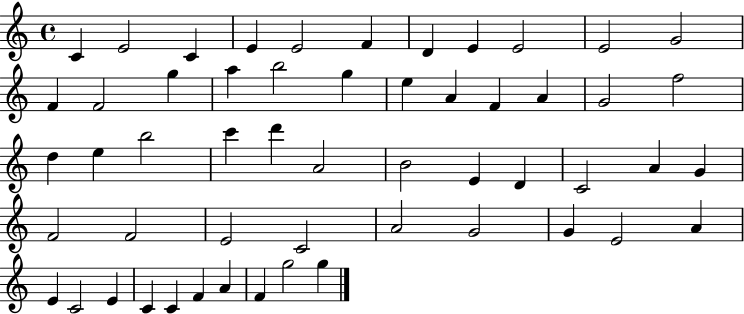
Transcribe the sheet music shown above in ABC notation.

X:1
T:
M:C
L:1/8
K:C
C2 E4 C2 | E2 E4 F2 | D2 E2 E4 | E4 G4 |
F2 F4 g2 | a2 b4 g2 | e2 A2 F2 A2 | G4 f4 |
d2 e2 b4 | c'2 d'2 A4 | B4 E2 D2 | C4 A2 G2 |
F4 F4 | E4 C4 | A4 G4 | G2 E4 A2 |
E2 C4 E2 | C2 C2 F2 A2 | F2 g4 g2 |]